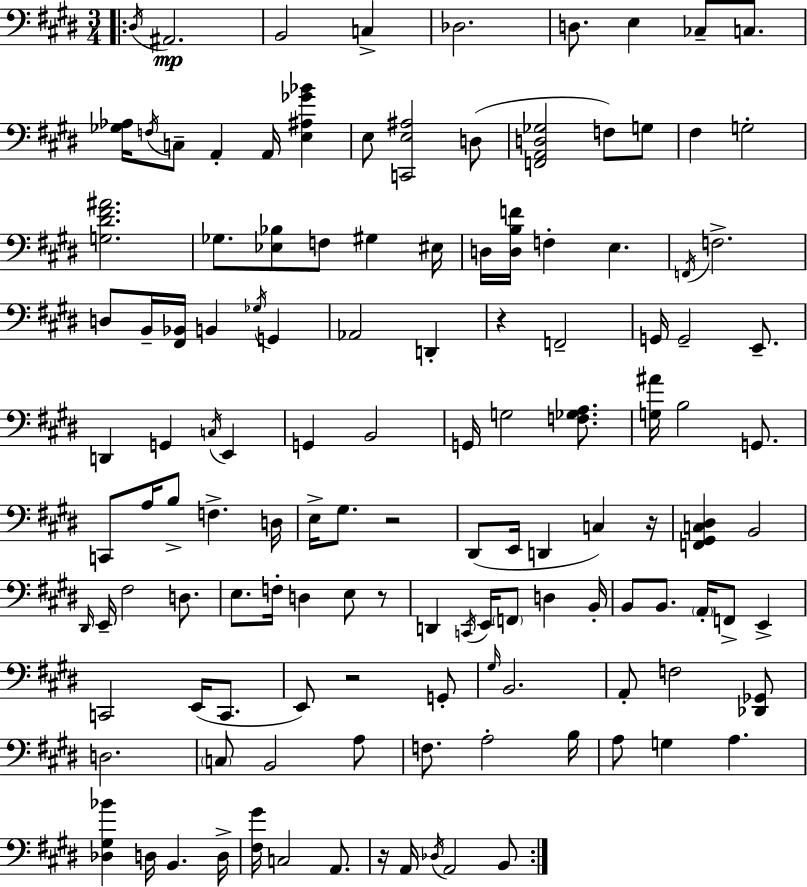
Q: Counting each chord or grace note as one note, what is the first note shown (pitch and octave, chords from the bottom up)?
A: D#3